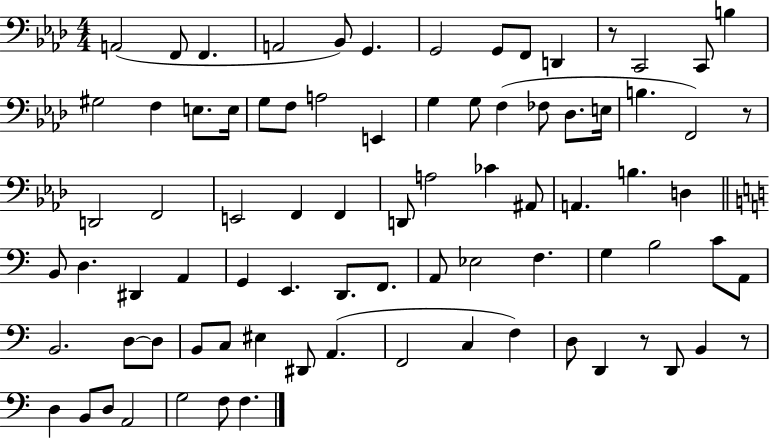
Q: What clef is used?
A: bass